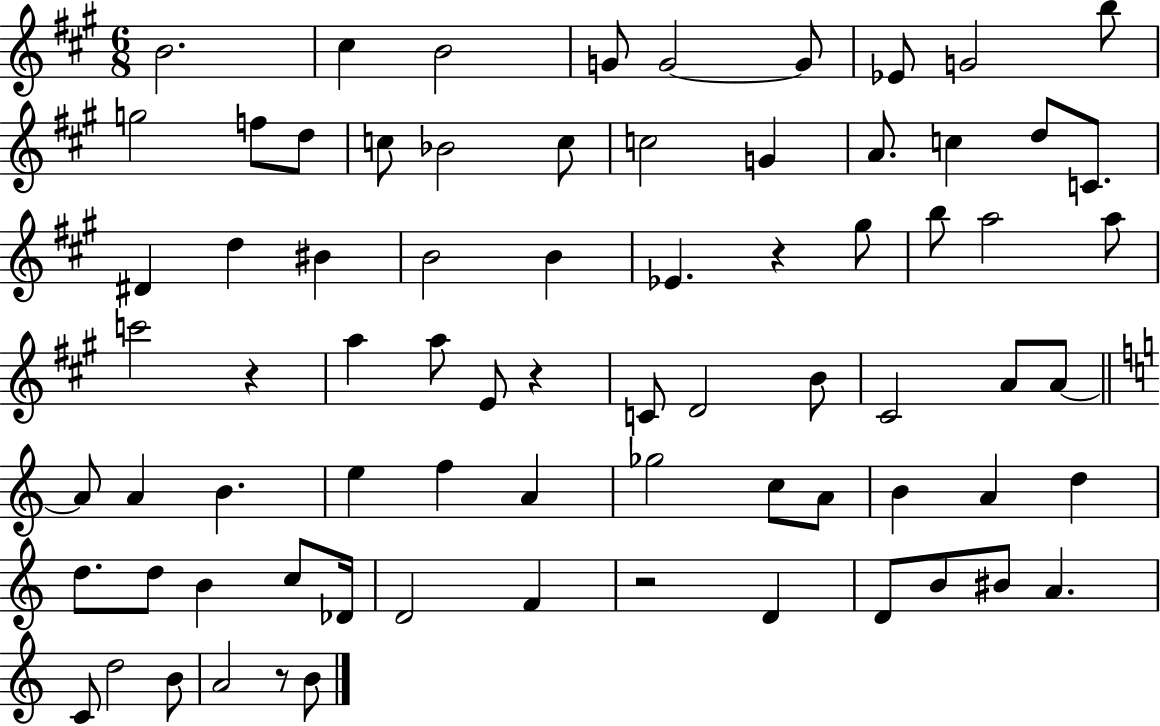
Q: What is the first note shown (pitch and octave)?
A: B4